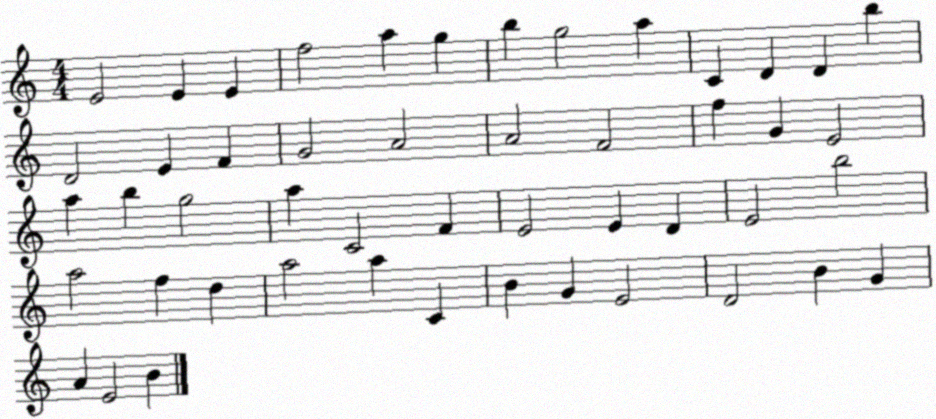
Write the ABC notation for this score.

X:1
T:
M:4/4
L:1/8
K:C
E4 E2 E2 | f4 a2 g2 | b2 g4 a2 | C2 D2 D2 b2 |
D4 E2 F2 | G4 A4 | A4 F4 | f2 G2 E4 |
a2 b2 g4 | a2 C4 F2 | E4 E2 D2 | E4 b4 |
a4 f2 d2 | a4 a2 C2 | B2 G2 E4 | D4 B2 G2 |
A2 E4 B2 |]